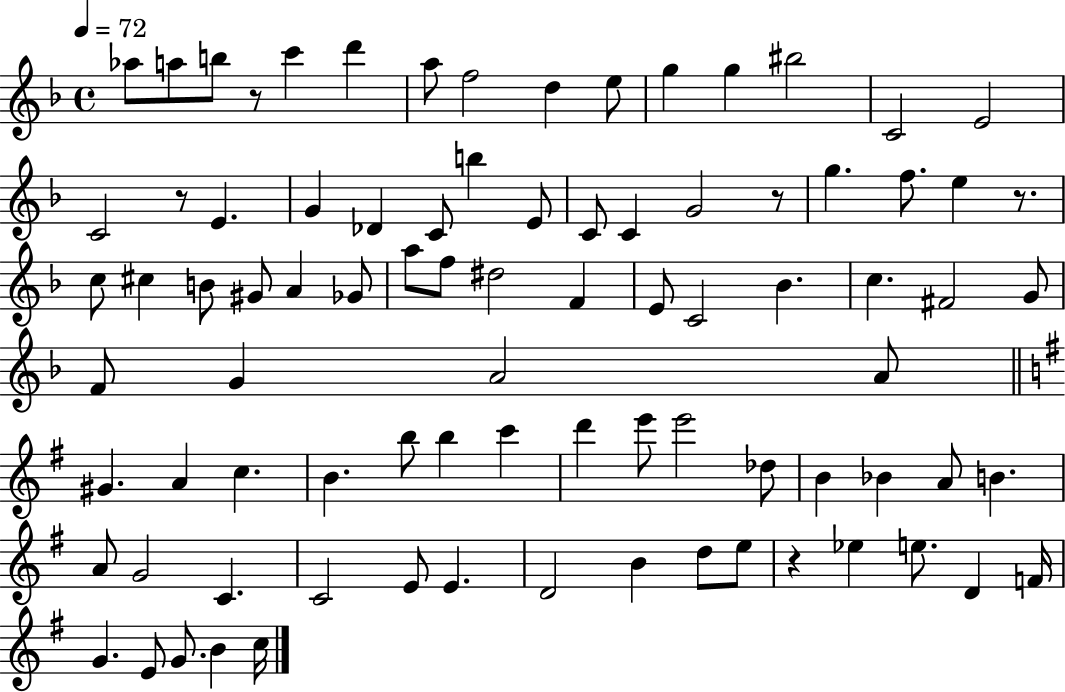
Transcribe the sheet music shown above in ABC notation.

X:1
T:
M:C
L:1/8
Q:1/4=72
K:F
_a =a =b z c'2 d'2 | a f4 d2 e | g2 g2 ^b4 | C4 E4 |
C4 z E3 | G2 _D2 C =b2 E | C C2 G4 z | g3 f3/2 e2 z3/2 |
c ^c2 =B ^G A2 _G | a f ^d4 F2 | E C4 B3 | c3 ^F4 G |
F G2 A4 A ||
K:G
^G3 A2 c3 | B3 b b2 c'2 | d'2 e' e'4 _d | B2 _B2 A =B3 |
A G4 C3 | C4 E E3 | D4 B2 d e | z2 _e2 =e3/2 D2 =F/2 |
G3 E G3/2 B2 c/2 |]